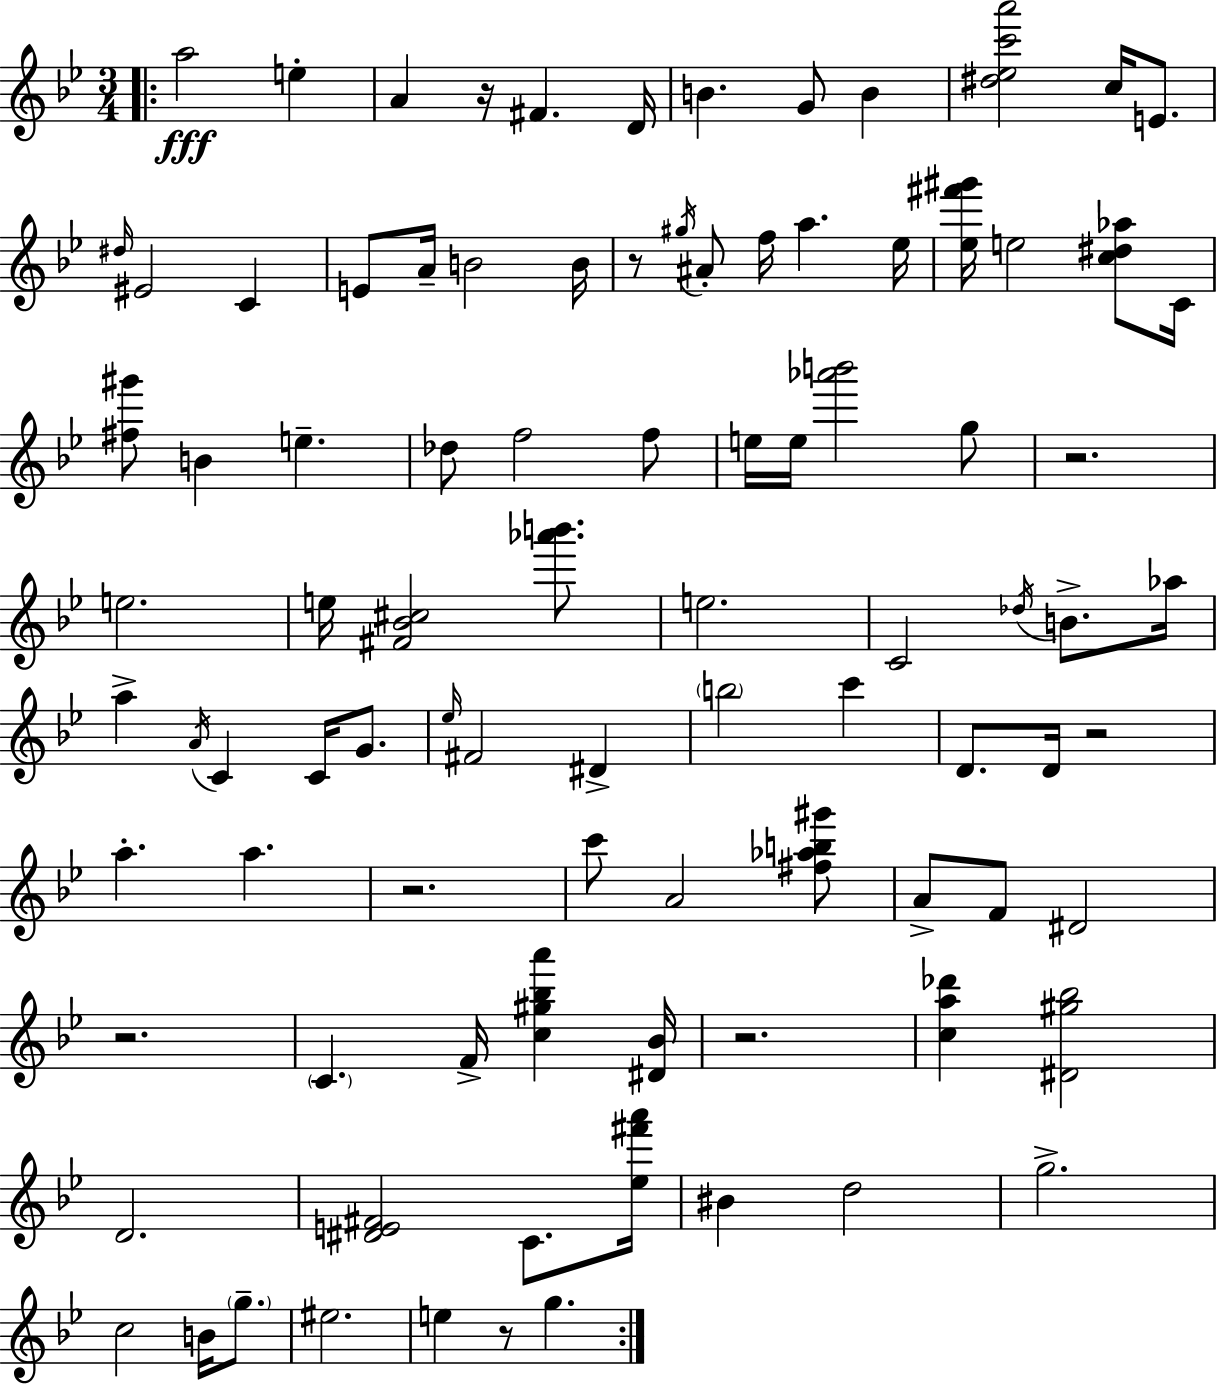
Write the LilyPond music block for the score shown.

{
  \clef treble
  \numericTimeSignature
  \time 3/4
  \key g \minor
  \repeat volta 2 { \bar ".|:" a''2\fff e''4-. | a'4 r16 fis'4. d'16 | b'4. g'8 b'4 | <dis'' ees'' c''' a'''>2 c''16 e'8. | \break \grace { dis''16 } eis'2 c'4 | e'8 a'16-- b'2 b'16 | r8 \acciaccatura { gis''16 } ais'8-. f''16 a''4. ees''16 | <ees'' fis''' gis'''>16 e''2 <c'' dis'' aes''>8 c'16 | \break <fis'' gis'''>8 b'4 e''4.-- | des''8 f''2 f''8 | e''16 e''16 <aes''' b'''>2 g''8 | r2. | \break e''2. | e''16 <fis' bes' cis''>2 <aes''' b'''>8. | e''2. | c'2 \acciaccatura { des''16 } b'8.-> aes''16 | \break a''4-> \acciaccatura { a'16 } c'4 c'16 g'8. | \grace { ees''16 } fis'2 dis'4-> | \parenthesize b''2 c'''4 | d'8. d'16 r2 | \break a''4.-. a''4. | r2. | c'''8 a'2 <fis'' aes'' b'' gis'''>8 | a'8-> f'8 dis'2 | \break r2. | \parenthesize c'4. f'16-> <c'' gis'' bes'' a'''>4 <dis' bes'>16 | r2. | <c'' a'' des'''>4 <dis' gis'' bes''>2 | \break d'2. | <dis' e' fis'>2 c'8. <ees'' fis''' a'''>16 | bis'4 d''2 | g''2.-> | \break c''2 b'16 \parenthesize g''8.-- | eis''2. | e''4 r8 g''4. | }
}